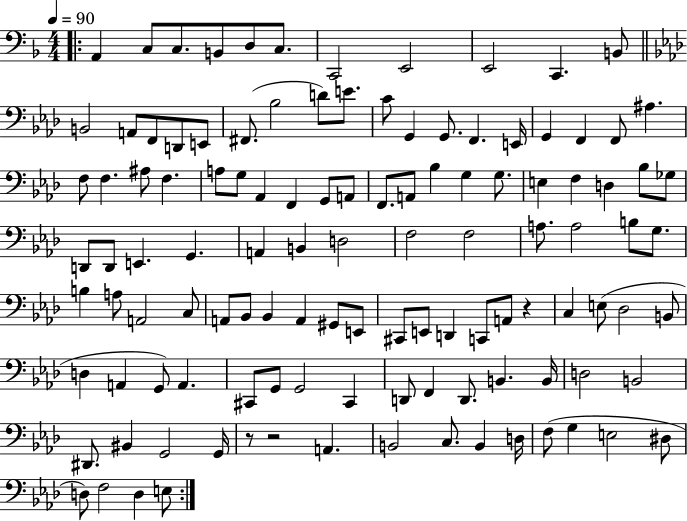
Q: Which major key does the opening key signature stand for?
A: F major